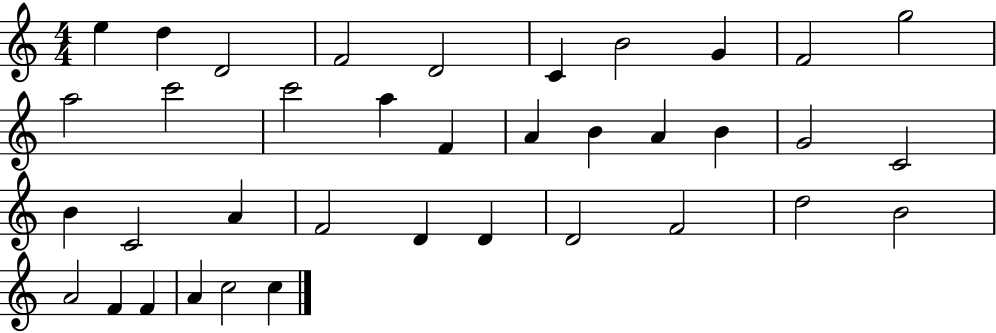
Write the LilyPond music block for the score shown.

{
  \clef treble
  \numericTimeSignature
  \time 4/4
  \key c \major
  e''4 d''4 d'2 | f'2 d'2 | c'4 b'2 g'4 | f'2 g''2 | \break a''2 c'''2 | c'''2 a''4 f'4 | a'4 b'4 a'4 b'4 | g'2 c'2 | \break b'4 c'2 a'4 | f'2 d'4 d'4 | d'2 f'2 | d''2 b'2 | \break a'2 f'4 f'4 | a'4 c''2 c''4 | \bar "|."
}